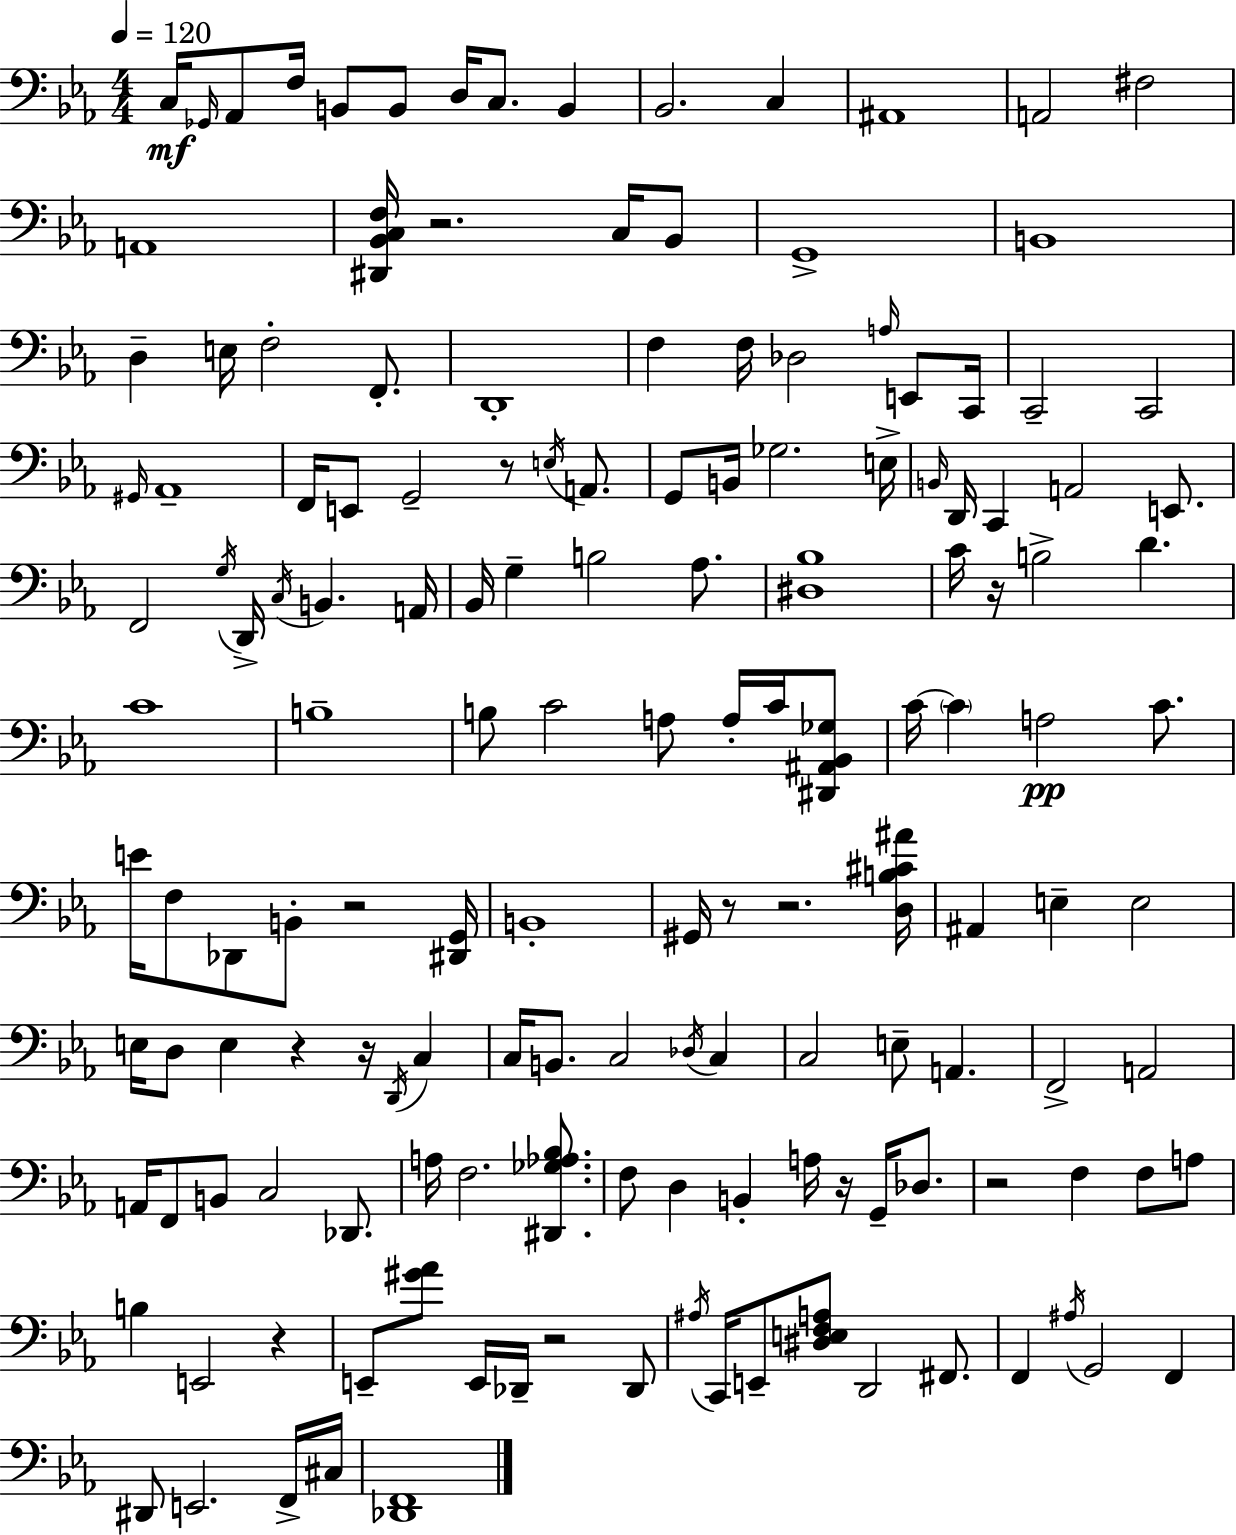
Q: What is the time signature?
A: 4/4